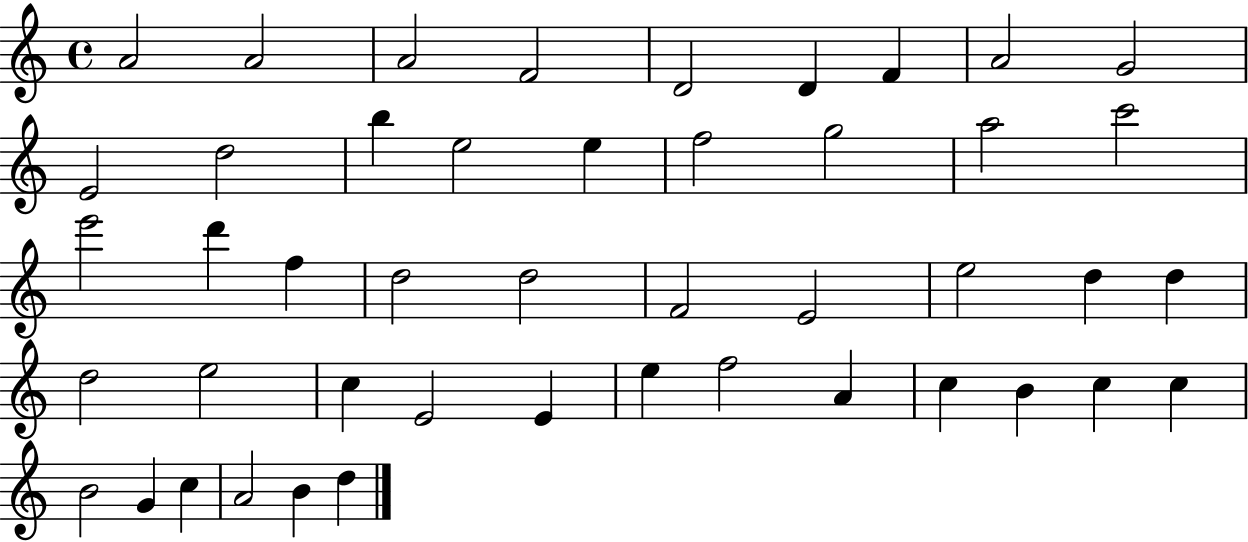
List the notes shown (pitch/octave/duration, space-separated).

A4/h A4/h A4/h F4/h D4/h D4/q F4/q A4/h G4/h E4/h D5/h B5/q E5/h E5/q F5/h G5/h A5/h C6/h E6/h D6/q F5/q D5/h D5/h F4/h E4/h E5/h D5/q D5/q D5/h E5/h C5/q E4/h E4/q E5/q F5/h A4/q C5/q B4/q C5/q C5/q B4/h G4/q C5/q A4/h B4/q D5/q